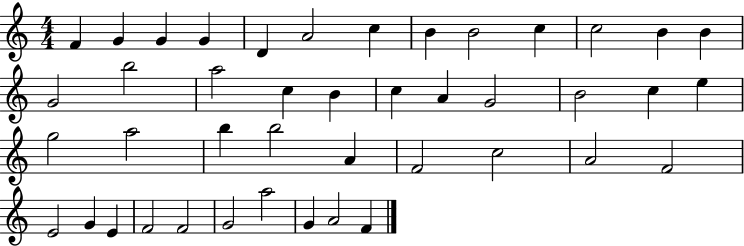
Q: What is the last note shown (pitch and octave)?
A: F4